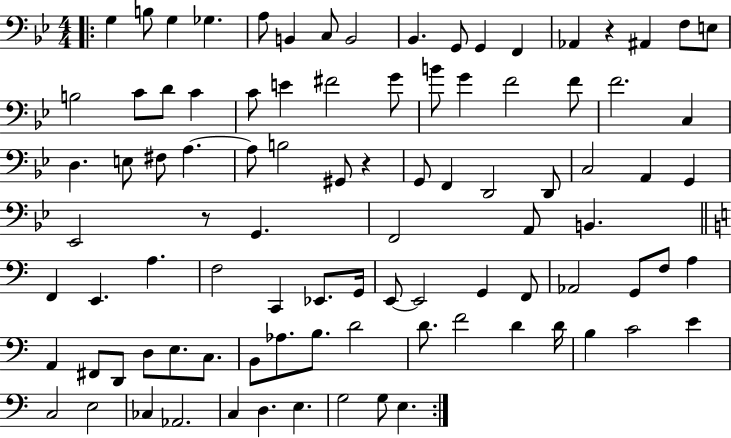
G3/q B3/e G3/q Gb3/q. A3/e B2/q C3/e B2/h Bb2/q. G2/e G2/q F2/q Ab2/q R/q A#2/q F3/e E3/e B3/h C4/e D4/e C4/q C4/e E4/q F#4/h G4/e B4/e G4/q F4/h F4/e F4/h. C3/q D3/q. E3/e F#3/e A3/q. A3/e B3/h G#2/e R/q G2/e F2/q D2/h D2/e C3/h A2/q G2/q Eb2/h R/e G2/q. F2/h A2/e B2/q. F2/q E2/q. A3/q. F3/h C2/q Eb2/e. G2/s E2/e E2/h G2/q F2/e Ab2/h G2/e F3/e A3/q A2/q F#2/e D2/e D3/e E3/e. C3/e. B2/e Ab3/e. B3/e. D4/h D4/e. F4/h D4/q D4/s B3/q C4/h E4/q C3/h E3/h Cb3/q Ab2/h. C3/q D3/q. E3/q. G3/h G3/e E3/q.